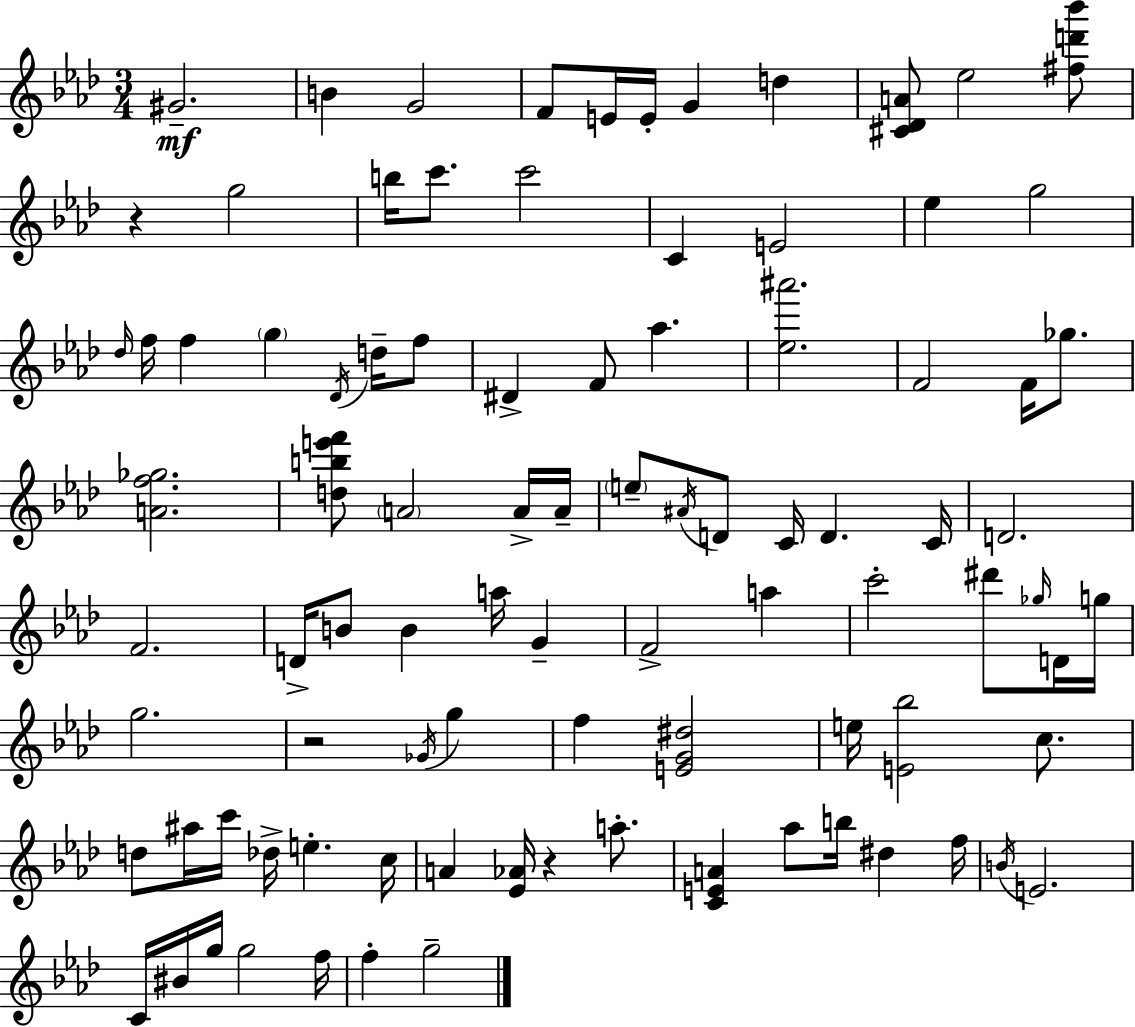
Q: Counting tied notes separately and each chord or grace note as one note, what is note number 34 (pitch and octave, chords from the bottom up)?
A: [A4,F5,Gb5]